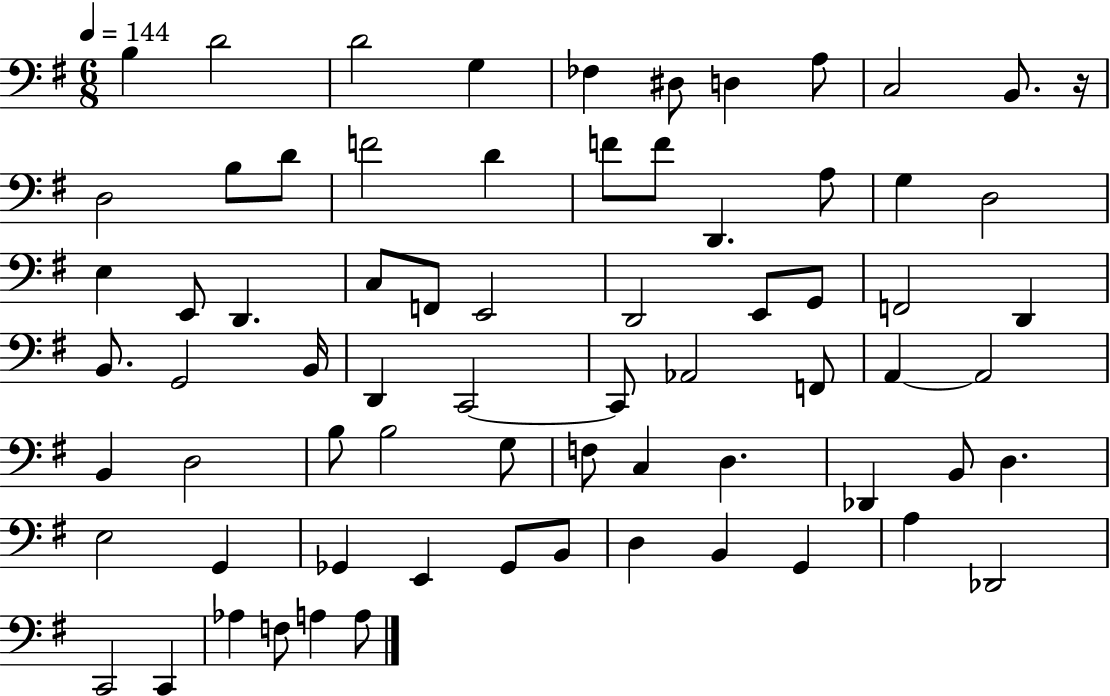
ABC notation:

X:1
T:
M:6/8
L:1/8
Q:1/4=144
K:G clef=bass
B,2 D4 | D4 G,2 | _F,2 ^D, =D,2 A, | C,4 B,,3/2 z/2 |
D,4 B, D | =F4 D2 | =F =F D,,3 A, | G,2 D,4 |
E,2 E,, D,,3 | C, =F,, E,,4 | D,,4 E,, G,, | =F,,4 D,,2 |
B,,3/2 G,,4 B,,/2 | D,,2 C,,4- | C,, _A,,4 =F,, | A,,2- A,,4 |
B,,2 D,4 | B, B,4 G, | =F, C,2 D,3 | _D,,2 B,, =D,3 |
E,4 G,,2 | _G,,2 E,,2 _G,, B,, | D,2 B,,2 G,,2 | A,2 _D,,4 |
C,,4 C,,2 | _A,2 =F, =A,2 =A, |]